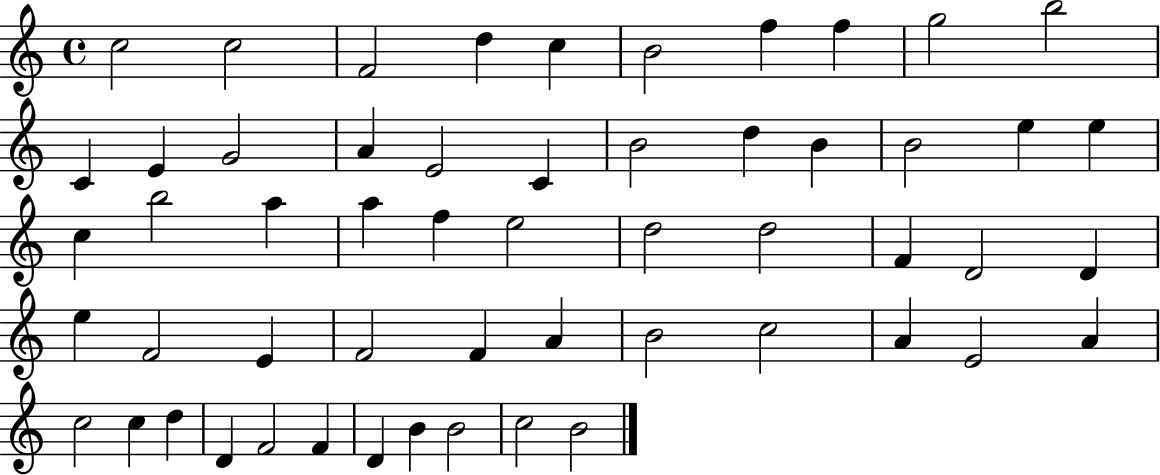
C5/h C5/h F4/h D5/q C5/q B4/h F5/q F5/q G5/h B5/h C4/q E4/q G4/h A4/q E4/h C4/q B4/h D5/q B4/q B4/h E5/q E5/q C5/q B5/h A5/q A5/q F5/q E5/h D5/h D5/h F4/q D4/h D4/q E5/q F4/h E4/q F4/h F4/q A4/q B4/h C5/h A4/q E4/h A4/q C5/h C5/q D5/q D4/q F4/h F4/q D4/q B4/q B4/h C5/h B4/h